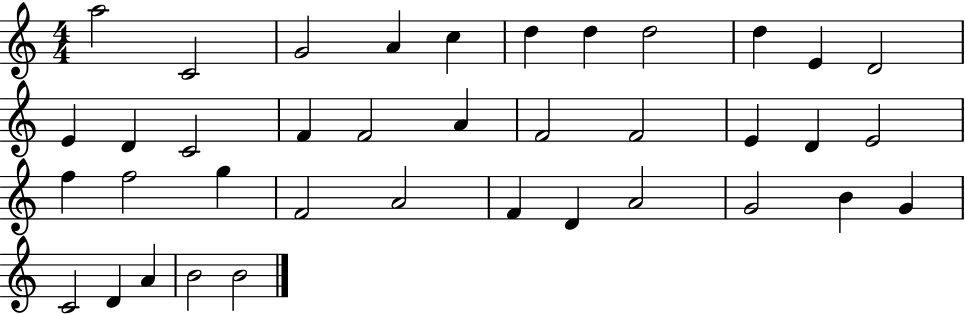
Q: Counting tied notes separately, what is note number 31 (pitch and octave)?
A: G4